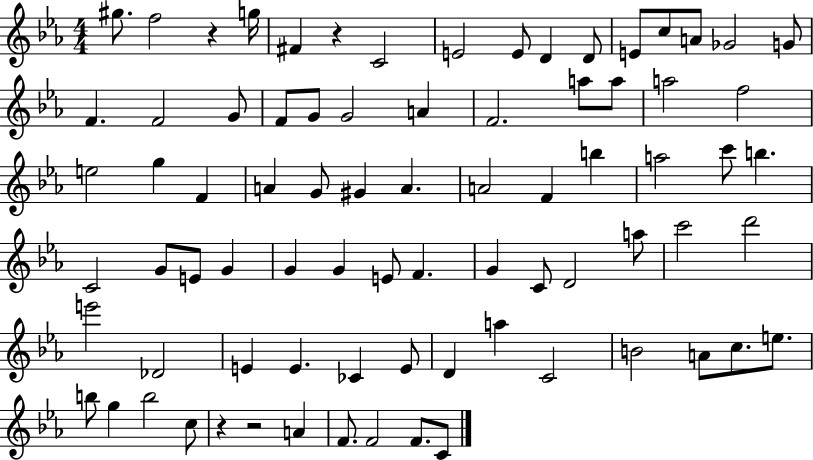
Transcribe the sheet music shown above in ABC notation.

X:1
T:
M:4/4
L:1/8
K:Eb
^g3/2 f4 z2 =g/2 | ^F2 z2 C4 | =E4 =E D2 D | =E c =A _G4 =G |
F3 F4 G | F G G4 =A2 | F6 =a =a | =a4 f4 |
=e4 g2 F2 | =A2 G ^G2 =A3 | =A4 F2 =b2 | =a4 c' =b3 |
C4 G =E G2 | G2 G2 =E F3 | G2 C D4 =a | c'4 d'4 |
=e'4 _D4 | =E2 =E3 _C2 =E | D2 =a2 C4 | =B4 =A c3/2 =e3/2 |
=b g2 =b4 c | z2 z4 =A2 | F3/2 F4 F3/2 C |]